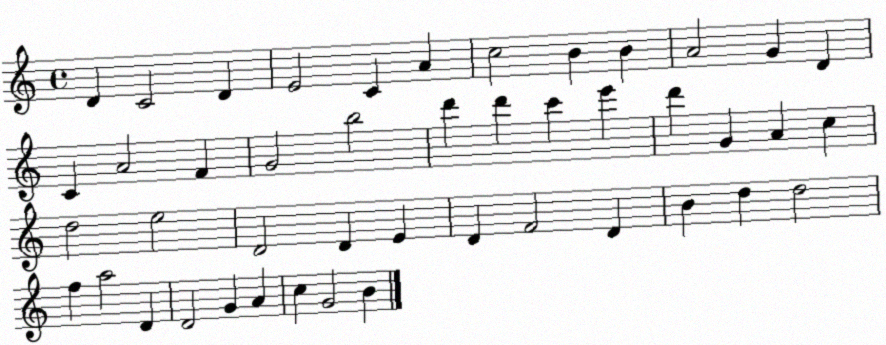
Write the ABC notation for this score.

X:1
T:
M:C
L:1/8
K:C
D2 C4 D2 | E4 C2 A2 | c4 B2 B2 | A4 G2 D2 |
C2 A4 F2 | G4 b4 | d'2 d'2 c'2 e'2 | d'2 G2 A2 c2 |
d4 e4 | D4 D2 E2 | D2 F4 D2 | B2 d2 d4 |
f2 a4 D2 | D4 G2 A2 | c2 G4 B2 |]